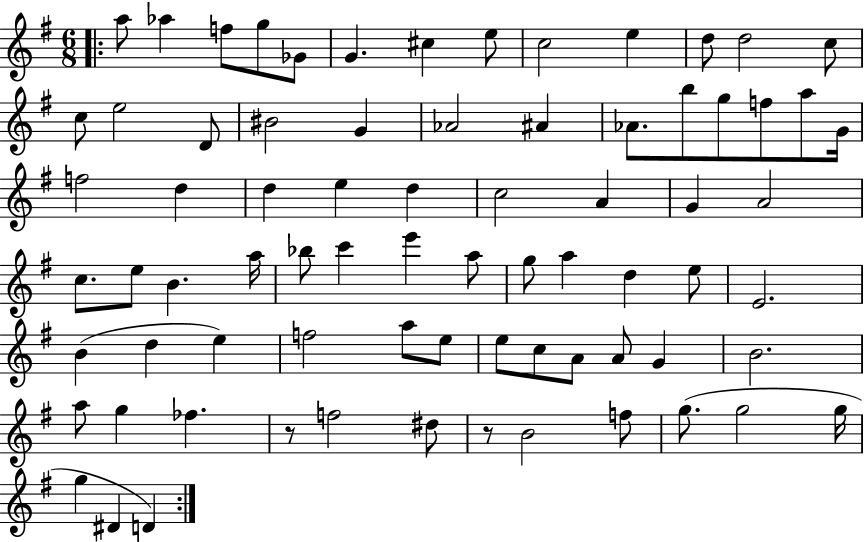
A5/e Ab5/q F5/e G5/e Gb4/e G4/q. C#5/q E5/e C5/h E5/q D5/e D5/h C5/e C5/e E5/h D4/e B#4/h G4/q Ab4/h A#4/q Ab4/e. B5/e G5/e F5/e A5/e G4/s F5/h D5/q D5/q E5/q D5/q C5/h A4/q G4/q A4/h C5/e. E5/e B4/q. A5/s Bb5/e C6/q E6/q A5/e G5/e A5/q D5/q E5/e E4/h. B4/q D5/q E5/q F5/h A5/e E5/e E5/e C5/e A4/e A4/e G4/q B4/h. A5/e G5/q Fb5/q. R/e F5/h D#5/e R/e B4/h F5/e G5/e. G5/h G5/s G5/q D#4/q D4/q